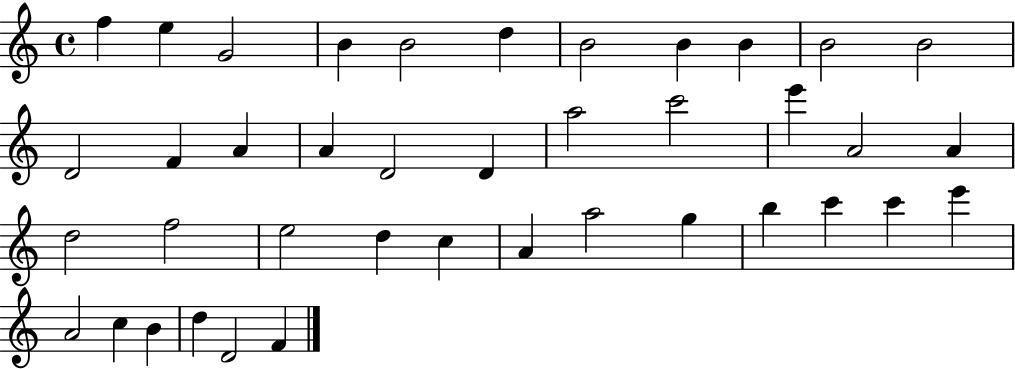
{
  \clef treble
  \time 4/4
  \defaultTimeSignature
  \key c \major
  f''4 e''4 g'2 | b'4 b'2 d''4 | b'2 b'4 b'4 | b'2 b'2 | \break d'2 f'4 a'4 | a'4 d'2 d'4 | a''2 c'''2 | e'''4 a'2 a'4 | \break d''2 f''2 | e''2 d''4 c''4 | a'4 a''2 g''4 | b''4 c'''4 c'''4 e'''4 | \break a'2 c''4 b'4 | d''4 d'2 f'4 | \bar "|."
}